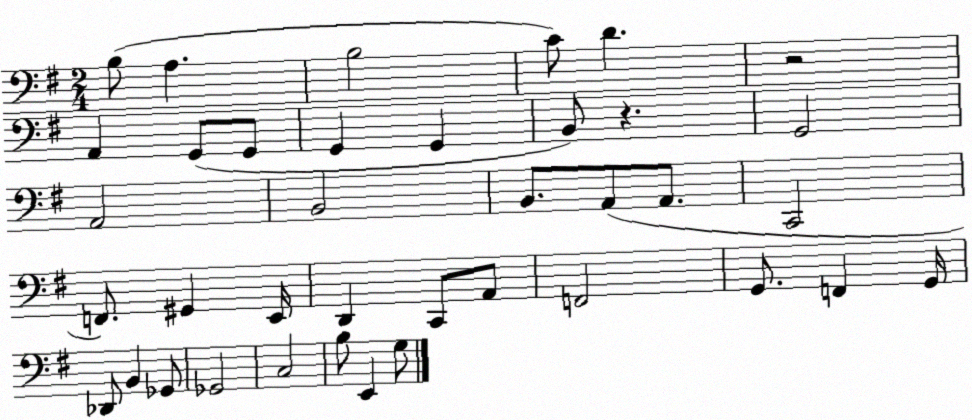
X:1
T:
M:2/4
L:1/8
K:G clef=bass
(B, A,3 | B,4 | C) D3 | z4 |
A,,2 (G,, G,, | G,,2 G,,2 | B,,) z3 | G,,4 |
A,,4 | B,,4 | B,,3/2 (A,, A,,3/2 | C,,4 |
=F,,3/2) ^G,,2 E,,/2 | D,,2 C,, A,, | =F,,4 | G,,3/2 =F,,2 G,,/2 |
_D,, B,,2 _G,, | _G,,4 | C,4 | B, E,,2 G, |]